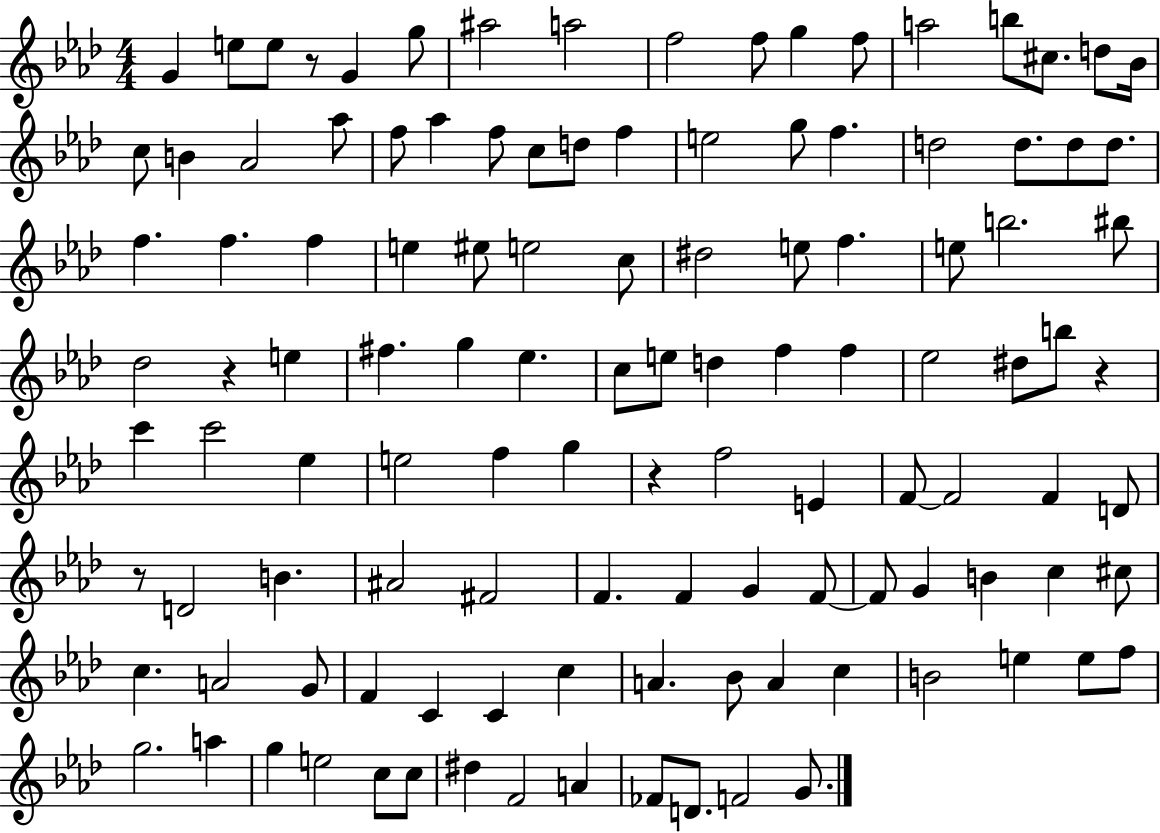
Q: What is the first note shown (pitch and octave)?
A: G4